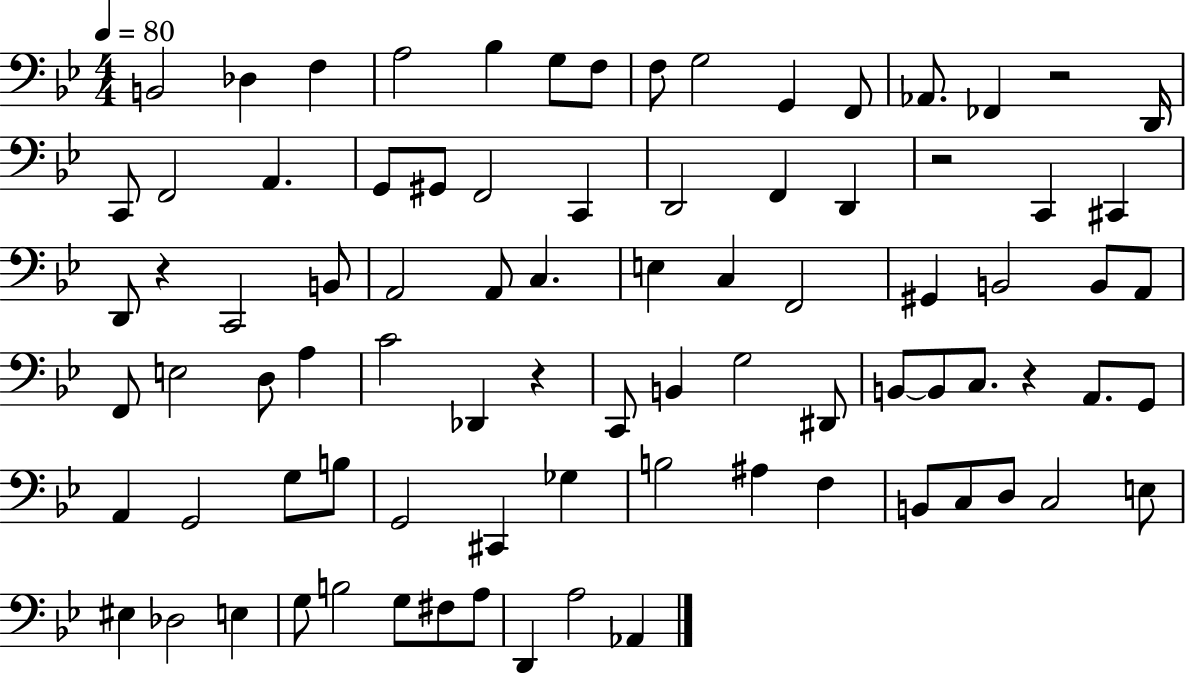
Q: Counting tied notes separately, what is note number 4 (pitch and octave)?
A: A3